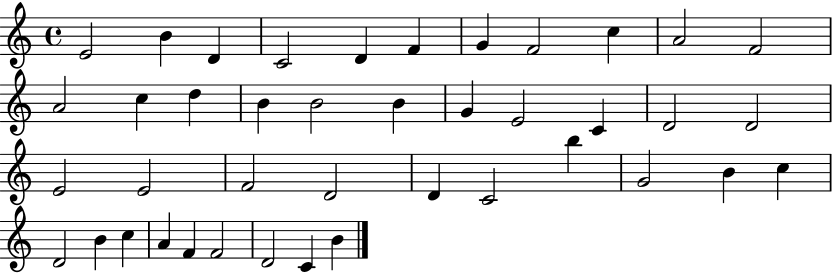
X:1
T:
M:C
L:1/8
K:C
E4 B2 D2 | C4 D2 F2 | G2 F4 c2 | A4 F4 |
A4 c2 d2 | B2 B4 B2 | G2 E4 C2 | D4 D4 |
E4 E4 | F4 D4 | D2 C4 b2 | G4 B2 c2 |
D4 B2 c2 | A2 F2 F4 | D4 C2 B2 |]